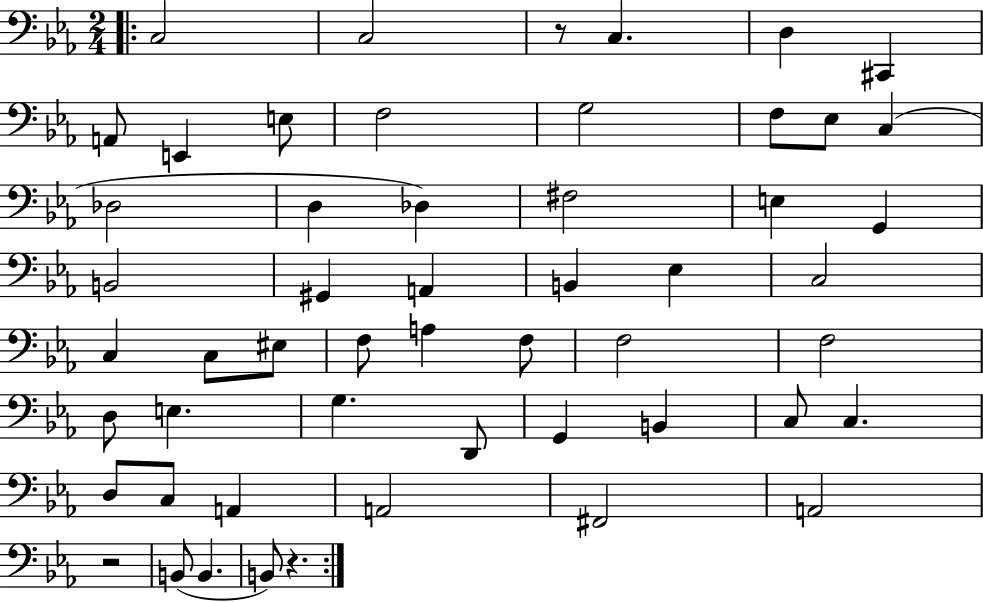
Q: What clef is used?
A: bass